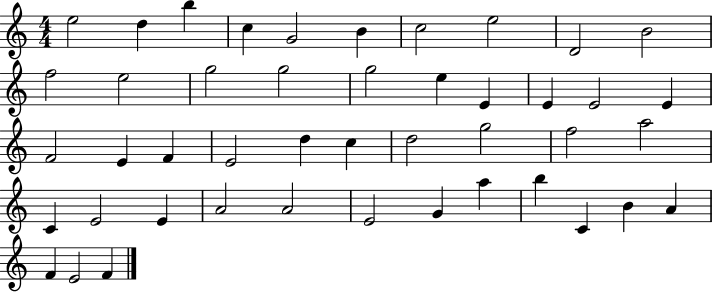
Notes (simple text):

E5/h D5/q B5/q C5/q G4/h B4/q C5/h E5/h D4/h B4/h F5/h E5/h G5/h G5/h G5/h E5/q E4/q E4/q E4/h E4/q F4/h E4/q F4/q E4/h D5/q C5/q D5/h G5/h F5/h A5/h C4/q E4/h E4/q A4/h A4/h E4/h G4/q A5/q B5/q C4/q B4/q A4/q F4/q E4/h F4/q